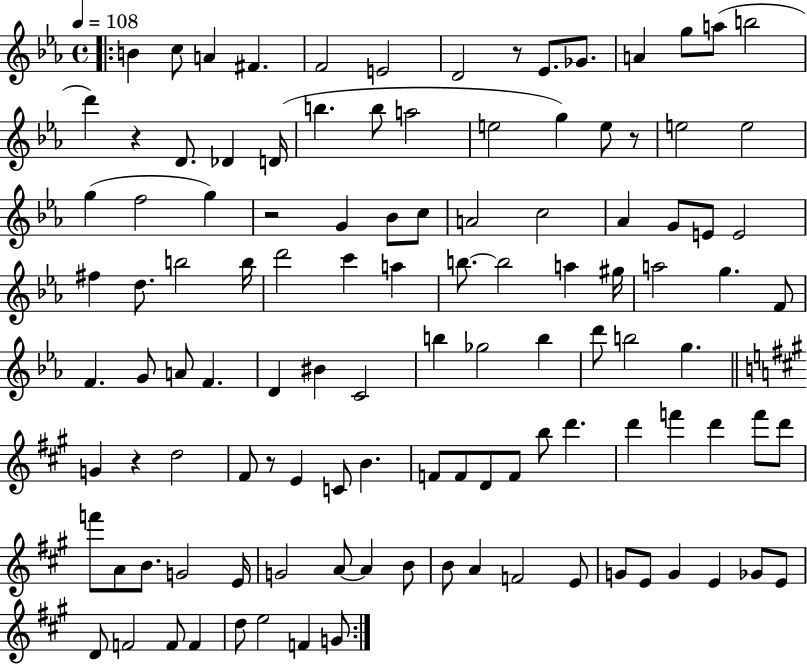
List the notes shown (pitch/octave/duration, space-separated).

B4/q C5/e A4/q F#4/q. F4/h E4/h D4/h R/e Eb4/e. Gb4/e. A4/q G5/e A5/e B5/h D6/q R/q D4/e. Db4/q D4/s B5/q. B5/e A5/h E5/h G5/q E5/e R/e E5/h E5/h G5/q F5/h G5/q R/h G4/q Bb4/e C5/e A4/h C5/h Ab4/q G4/e E4/e E4/h F#5/q D5/e. B5/h B5/s D6/h C6/q A5/q B5/e. B5/h A5/q G#5/s A5/h G5/q. F4/e F4/q. G4/e A4/e F4/q. D4/q B#4/q C4/h B5/q Gb5/h B5/q D6/e B5/h G5/q. G4/q R/q D5/h F#4/e R/e E4/q C4/e B4/q. F4/e F4/e D4/e F4/e B5/e D6/q. D6/q F6/q D6/q F6/e D6/e F6/e A4/e B4/e. G4/h E4/s G4/h A4/e A4/q B4/e B4/e A4/q F4/h E4/e G4/e E4/e G4/q E4/q Gb4/e E4/e D4/e F4/h F4/e F4/q D5/e E5/h F4/q G4/e